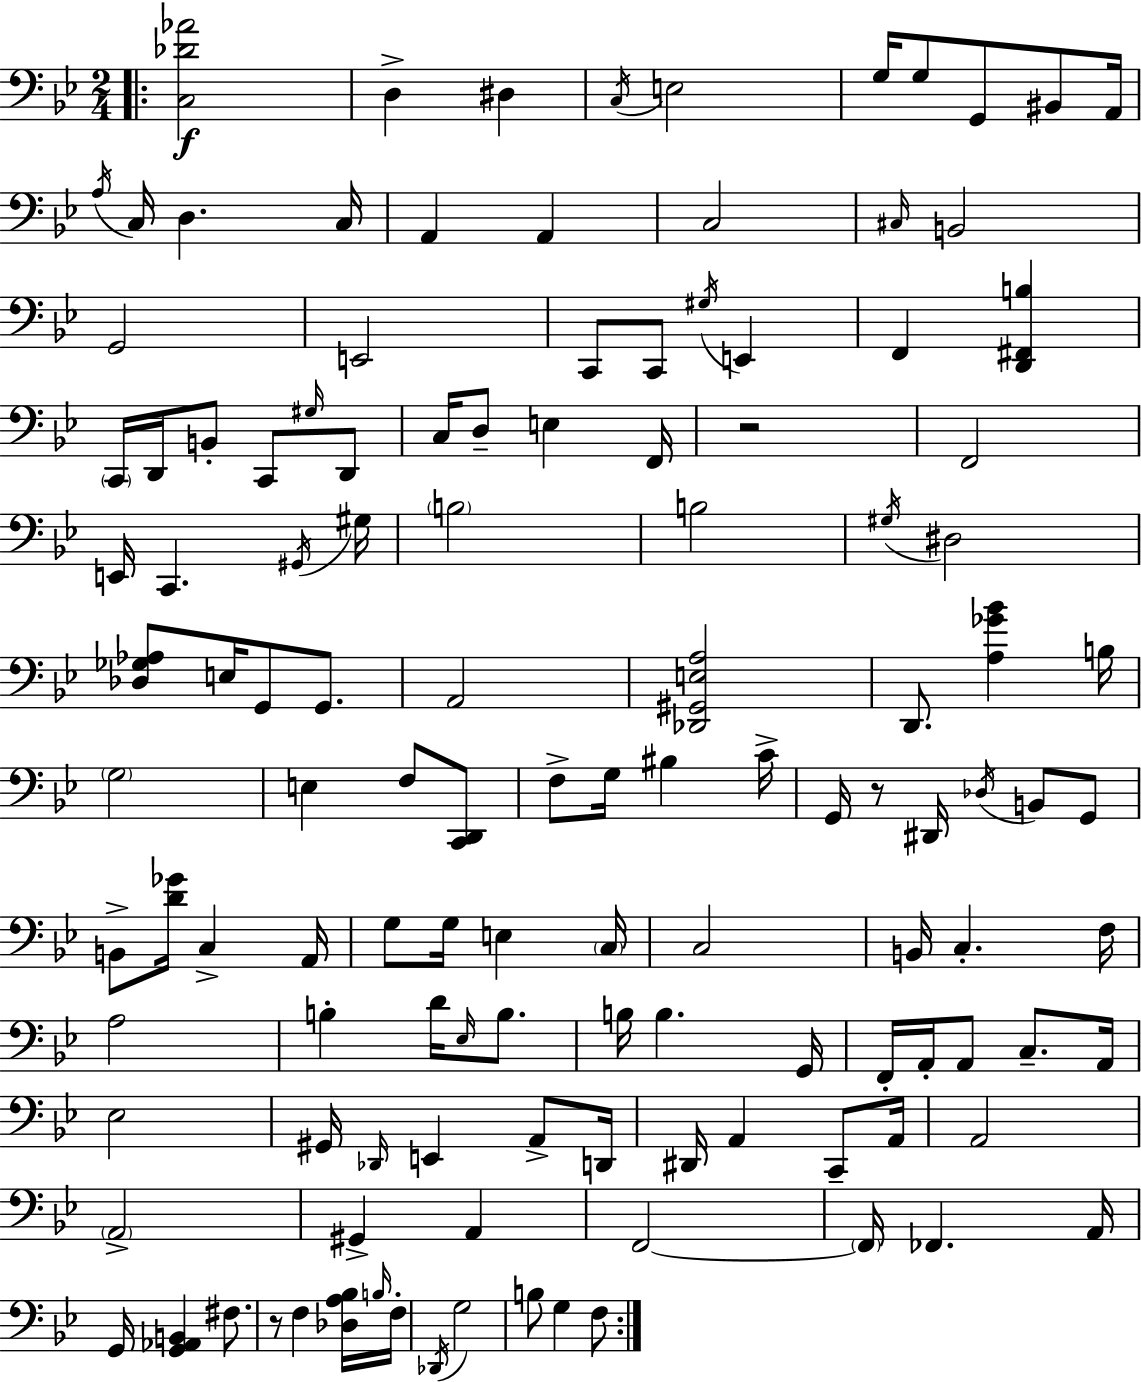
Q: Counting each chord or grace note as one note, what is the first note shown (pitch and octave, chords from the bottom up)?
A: [C3,Db4,Ab4]